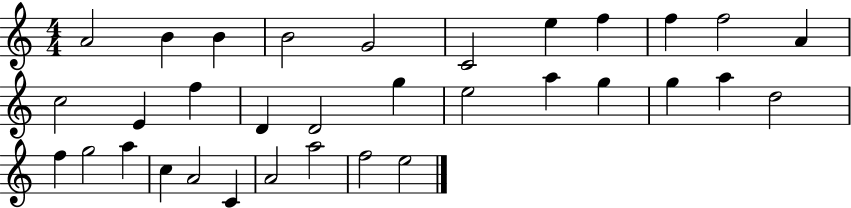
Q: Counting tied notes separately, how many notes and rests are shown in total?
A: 33